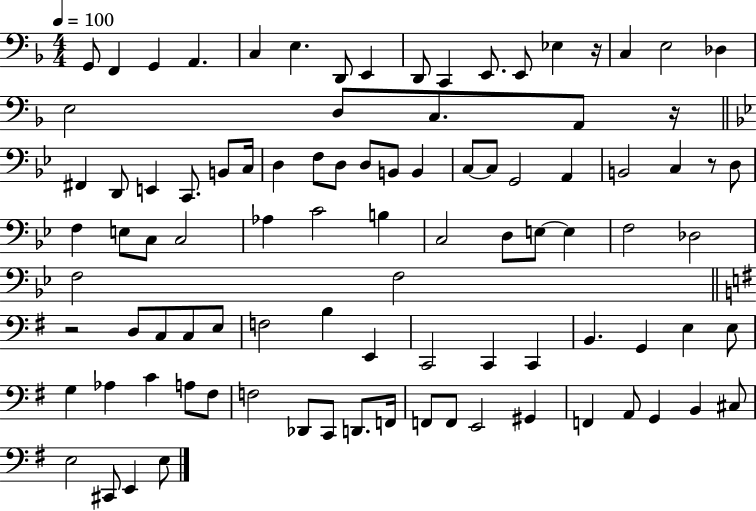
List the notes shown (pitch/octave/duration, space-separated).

G2/e F2/q G2/q A2/q. C3/q E3/q. D2/e E2/q D2/e C2/q E2/e. E2/e Eb3/q R/s C3/q E3/h Db3/q E3/h D3/e C3/e. A2/e R/s F#2/q D2/e E2/q C2/e. B2/e C3/s D3/q F3/e D3/e D3/e B2/e B2/q C3/e C3/e G2/h A2/q B2/h C3/q R/e D3/e F3/q E3/e C3/e C3/h Ab3/q C4/h B3/q C3/h D3/e E3/e E3/q F3/h Db3/h F3/h F3/h R/h D3/e C3/e C3/e E3/e F3/h B3/q E2/q C2/h C2/q C2/q B2/q. G2/q E3/q E3/e G3/q Ab3/q C4/q A3/e F#3/e F3/h Db2/e C2/e D2/e. F2/s F2/e F2/e E2/h G#2/q F2/q A2/e G2/q B2/q C#3/e E3/h C#2/e E2/q E3/e